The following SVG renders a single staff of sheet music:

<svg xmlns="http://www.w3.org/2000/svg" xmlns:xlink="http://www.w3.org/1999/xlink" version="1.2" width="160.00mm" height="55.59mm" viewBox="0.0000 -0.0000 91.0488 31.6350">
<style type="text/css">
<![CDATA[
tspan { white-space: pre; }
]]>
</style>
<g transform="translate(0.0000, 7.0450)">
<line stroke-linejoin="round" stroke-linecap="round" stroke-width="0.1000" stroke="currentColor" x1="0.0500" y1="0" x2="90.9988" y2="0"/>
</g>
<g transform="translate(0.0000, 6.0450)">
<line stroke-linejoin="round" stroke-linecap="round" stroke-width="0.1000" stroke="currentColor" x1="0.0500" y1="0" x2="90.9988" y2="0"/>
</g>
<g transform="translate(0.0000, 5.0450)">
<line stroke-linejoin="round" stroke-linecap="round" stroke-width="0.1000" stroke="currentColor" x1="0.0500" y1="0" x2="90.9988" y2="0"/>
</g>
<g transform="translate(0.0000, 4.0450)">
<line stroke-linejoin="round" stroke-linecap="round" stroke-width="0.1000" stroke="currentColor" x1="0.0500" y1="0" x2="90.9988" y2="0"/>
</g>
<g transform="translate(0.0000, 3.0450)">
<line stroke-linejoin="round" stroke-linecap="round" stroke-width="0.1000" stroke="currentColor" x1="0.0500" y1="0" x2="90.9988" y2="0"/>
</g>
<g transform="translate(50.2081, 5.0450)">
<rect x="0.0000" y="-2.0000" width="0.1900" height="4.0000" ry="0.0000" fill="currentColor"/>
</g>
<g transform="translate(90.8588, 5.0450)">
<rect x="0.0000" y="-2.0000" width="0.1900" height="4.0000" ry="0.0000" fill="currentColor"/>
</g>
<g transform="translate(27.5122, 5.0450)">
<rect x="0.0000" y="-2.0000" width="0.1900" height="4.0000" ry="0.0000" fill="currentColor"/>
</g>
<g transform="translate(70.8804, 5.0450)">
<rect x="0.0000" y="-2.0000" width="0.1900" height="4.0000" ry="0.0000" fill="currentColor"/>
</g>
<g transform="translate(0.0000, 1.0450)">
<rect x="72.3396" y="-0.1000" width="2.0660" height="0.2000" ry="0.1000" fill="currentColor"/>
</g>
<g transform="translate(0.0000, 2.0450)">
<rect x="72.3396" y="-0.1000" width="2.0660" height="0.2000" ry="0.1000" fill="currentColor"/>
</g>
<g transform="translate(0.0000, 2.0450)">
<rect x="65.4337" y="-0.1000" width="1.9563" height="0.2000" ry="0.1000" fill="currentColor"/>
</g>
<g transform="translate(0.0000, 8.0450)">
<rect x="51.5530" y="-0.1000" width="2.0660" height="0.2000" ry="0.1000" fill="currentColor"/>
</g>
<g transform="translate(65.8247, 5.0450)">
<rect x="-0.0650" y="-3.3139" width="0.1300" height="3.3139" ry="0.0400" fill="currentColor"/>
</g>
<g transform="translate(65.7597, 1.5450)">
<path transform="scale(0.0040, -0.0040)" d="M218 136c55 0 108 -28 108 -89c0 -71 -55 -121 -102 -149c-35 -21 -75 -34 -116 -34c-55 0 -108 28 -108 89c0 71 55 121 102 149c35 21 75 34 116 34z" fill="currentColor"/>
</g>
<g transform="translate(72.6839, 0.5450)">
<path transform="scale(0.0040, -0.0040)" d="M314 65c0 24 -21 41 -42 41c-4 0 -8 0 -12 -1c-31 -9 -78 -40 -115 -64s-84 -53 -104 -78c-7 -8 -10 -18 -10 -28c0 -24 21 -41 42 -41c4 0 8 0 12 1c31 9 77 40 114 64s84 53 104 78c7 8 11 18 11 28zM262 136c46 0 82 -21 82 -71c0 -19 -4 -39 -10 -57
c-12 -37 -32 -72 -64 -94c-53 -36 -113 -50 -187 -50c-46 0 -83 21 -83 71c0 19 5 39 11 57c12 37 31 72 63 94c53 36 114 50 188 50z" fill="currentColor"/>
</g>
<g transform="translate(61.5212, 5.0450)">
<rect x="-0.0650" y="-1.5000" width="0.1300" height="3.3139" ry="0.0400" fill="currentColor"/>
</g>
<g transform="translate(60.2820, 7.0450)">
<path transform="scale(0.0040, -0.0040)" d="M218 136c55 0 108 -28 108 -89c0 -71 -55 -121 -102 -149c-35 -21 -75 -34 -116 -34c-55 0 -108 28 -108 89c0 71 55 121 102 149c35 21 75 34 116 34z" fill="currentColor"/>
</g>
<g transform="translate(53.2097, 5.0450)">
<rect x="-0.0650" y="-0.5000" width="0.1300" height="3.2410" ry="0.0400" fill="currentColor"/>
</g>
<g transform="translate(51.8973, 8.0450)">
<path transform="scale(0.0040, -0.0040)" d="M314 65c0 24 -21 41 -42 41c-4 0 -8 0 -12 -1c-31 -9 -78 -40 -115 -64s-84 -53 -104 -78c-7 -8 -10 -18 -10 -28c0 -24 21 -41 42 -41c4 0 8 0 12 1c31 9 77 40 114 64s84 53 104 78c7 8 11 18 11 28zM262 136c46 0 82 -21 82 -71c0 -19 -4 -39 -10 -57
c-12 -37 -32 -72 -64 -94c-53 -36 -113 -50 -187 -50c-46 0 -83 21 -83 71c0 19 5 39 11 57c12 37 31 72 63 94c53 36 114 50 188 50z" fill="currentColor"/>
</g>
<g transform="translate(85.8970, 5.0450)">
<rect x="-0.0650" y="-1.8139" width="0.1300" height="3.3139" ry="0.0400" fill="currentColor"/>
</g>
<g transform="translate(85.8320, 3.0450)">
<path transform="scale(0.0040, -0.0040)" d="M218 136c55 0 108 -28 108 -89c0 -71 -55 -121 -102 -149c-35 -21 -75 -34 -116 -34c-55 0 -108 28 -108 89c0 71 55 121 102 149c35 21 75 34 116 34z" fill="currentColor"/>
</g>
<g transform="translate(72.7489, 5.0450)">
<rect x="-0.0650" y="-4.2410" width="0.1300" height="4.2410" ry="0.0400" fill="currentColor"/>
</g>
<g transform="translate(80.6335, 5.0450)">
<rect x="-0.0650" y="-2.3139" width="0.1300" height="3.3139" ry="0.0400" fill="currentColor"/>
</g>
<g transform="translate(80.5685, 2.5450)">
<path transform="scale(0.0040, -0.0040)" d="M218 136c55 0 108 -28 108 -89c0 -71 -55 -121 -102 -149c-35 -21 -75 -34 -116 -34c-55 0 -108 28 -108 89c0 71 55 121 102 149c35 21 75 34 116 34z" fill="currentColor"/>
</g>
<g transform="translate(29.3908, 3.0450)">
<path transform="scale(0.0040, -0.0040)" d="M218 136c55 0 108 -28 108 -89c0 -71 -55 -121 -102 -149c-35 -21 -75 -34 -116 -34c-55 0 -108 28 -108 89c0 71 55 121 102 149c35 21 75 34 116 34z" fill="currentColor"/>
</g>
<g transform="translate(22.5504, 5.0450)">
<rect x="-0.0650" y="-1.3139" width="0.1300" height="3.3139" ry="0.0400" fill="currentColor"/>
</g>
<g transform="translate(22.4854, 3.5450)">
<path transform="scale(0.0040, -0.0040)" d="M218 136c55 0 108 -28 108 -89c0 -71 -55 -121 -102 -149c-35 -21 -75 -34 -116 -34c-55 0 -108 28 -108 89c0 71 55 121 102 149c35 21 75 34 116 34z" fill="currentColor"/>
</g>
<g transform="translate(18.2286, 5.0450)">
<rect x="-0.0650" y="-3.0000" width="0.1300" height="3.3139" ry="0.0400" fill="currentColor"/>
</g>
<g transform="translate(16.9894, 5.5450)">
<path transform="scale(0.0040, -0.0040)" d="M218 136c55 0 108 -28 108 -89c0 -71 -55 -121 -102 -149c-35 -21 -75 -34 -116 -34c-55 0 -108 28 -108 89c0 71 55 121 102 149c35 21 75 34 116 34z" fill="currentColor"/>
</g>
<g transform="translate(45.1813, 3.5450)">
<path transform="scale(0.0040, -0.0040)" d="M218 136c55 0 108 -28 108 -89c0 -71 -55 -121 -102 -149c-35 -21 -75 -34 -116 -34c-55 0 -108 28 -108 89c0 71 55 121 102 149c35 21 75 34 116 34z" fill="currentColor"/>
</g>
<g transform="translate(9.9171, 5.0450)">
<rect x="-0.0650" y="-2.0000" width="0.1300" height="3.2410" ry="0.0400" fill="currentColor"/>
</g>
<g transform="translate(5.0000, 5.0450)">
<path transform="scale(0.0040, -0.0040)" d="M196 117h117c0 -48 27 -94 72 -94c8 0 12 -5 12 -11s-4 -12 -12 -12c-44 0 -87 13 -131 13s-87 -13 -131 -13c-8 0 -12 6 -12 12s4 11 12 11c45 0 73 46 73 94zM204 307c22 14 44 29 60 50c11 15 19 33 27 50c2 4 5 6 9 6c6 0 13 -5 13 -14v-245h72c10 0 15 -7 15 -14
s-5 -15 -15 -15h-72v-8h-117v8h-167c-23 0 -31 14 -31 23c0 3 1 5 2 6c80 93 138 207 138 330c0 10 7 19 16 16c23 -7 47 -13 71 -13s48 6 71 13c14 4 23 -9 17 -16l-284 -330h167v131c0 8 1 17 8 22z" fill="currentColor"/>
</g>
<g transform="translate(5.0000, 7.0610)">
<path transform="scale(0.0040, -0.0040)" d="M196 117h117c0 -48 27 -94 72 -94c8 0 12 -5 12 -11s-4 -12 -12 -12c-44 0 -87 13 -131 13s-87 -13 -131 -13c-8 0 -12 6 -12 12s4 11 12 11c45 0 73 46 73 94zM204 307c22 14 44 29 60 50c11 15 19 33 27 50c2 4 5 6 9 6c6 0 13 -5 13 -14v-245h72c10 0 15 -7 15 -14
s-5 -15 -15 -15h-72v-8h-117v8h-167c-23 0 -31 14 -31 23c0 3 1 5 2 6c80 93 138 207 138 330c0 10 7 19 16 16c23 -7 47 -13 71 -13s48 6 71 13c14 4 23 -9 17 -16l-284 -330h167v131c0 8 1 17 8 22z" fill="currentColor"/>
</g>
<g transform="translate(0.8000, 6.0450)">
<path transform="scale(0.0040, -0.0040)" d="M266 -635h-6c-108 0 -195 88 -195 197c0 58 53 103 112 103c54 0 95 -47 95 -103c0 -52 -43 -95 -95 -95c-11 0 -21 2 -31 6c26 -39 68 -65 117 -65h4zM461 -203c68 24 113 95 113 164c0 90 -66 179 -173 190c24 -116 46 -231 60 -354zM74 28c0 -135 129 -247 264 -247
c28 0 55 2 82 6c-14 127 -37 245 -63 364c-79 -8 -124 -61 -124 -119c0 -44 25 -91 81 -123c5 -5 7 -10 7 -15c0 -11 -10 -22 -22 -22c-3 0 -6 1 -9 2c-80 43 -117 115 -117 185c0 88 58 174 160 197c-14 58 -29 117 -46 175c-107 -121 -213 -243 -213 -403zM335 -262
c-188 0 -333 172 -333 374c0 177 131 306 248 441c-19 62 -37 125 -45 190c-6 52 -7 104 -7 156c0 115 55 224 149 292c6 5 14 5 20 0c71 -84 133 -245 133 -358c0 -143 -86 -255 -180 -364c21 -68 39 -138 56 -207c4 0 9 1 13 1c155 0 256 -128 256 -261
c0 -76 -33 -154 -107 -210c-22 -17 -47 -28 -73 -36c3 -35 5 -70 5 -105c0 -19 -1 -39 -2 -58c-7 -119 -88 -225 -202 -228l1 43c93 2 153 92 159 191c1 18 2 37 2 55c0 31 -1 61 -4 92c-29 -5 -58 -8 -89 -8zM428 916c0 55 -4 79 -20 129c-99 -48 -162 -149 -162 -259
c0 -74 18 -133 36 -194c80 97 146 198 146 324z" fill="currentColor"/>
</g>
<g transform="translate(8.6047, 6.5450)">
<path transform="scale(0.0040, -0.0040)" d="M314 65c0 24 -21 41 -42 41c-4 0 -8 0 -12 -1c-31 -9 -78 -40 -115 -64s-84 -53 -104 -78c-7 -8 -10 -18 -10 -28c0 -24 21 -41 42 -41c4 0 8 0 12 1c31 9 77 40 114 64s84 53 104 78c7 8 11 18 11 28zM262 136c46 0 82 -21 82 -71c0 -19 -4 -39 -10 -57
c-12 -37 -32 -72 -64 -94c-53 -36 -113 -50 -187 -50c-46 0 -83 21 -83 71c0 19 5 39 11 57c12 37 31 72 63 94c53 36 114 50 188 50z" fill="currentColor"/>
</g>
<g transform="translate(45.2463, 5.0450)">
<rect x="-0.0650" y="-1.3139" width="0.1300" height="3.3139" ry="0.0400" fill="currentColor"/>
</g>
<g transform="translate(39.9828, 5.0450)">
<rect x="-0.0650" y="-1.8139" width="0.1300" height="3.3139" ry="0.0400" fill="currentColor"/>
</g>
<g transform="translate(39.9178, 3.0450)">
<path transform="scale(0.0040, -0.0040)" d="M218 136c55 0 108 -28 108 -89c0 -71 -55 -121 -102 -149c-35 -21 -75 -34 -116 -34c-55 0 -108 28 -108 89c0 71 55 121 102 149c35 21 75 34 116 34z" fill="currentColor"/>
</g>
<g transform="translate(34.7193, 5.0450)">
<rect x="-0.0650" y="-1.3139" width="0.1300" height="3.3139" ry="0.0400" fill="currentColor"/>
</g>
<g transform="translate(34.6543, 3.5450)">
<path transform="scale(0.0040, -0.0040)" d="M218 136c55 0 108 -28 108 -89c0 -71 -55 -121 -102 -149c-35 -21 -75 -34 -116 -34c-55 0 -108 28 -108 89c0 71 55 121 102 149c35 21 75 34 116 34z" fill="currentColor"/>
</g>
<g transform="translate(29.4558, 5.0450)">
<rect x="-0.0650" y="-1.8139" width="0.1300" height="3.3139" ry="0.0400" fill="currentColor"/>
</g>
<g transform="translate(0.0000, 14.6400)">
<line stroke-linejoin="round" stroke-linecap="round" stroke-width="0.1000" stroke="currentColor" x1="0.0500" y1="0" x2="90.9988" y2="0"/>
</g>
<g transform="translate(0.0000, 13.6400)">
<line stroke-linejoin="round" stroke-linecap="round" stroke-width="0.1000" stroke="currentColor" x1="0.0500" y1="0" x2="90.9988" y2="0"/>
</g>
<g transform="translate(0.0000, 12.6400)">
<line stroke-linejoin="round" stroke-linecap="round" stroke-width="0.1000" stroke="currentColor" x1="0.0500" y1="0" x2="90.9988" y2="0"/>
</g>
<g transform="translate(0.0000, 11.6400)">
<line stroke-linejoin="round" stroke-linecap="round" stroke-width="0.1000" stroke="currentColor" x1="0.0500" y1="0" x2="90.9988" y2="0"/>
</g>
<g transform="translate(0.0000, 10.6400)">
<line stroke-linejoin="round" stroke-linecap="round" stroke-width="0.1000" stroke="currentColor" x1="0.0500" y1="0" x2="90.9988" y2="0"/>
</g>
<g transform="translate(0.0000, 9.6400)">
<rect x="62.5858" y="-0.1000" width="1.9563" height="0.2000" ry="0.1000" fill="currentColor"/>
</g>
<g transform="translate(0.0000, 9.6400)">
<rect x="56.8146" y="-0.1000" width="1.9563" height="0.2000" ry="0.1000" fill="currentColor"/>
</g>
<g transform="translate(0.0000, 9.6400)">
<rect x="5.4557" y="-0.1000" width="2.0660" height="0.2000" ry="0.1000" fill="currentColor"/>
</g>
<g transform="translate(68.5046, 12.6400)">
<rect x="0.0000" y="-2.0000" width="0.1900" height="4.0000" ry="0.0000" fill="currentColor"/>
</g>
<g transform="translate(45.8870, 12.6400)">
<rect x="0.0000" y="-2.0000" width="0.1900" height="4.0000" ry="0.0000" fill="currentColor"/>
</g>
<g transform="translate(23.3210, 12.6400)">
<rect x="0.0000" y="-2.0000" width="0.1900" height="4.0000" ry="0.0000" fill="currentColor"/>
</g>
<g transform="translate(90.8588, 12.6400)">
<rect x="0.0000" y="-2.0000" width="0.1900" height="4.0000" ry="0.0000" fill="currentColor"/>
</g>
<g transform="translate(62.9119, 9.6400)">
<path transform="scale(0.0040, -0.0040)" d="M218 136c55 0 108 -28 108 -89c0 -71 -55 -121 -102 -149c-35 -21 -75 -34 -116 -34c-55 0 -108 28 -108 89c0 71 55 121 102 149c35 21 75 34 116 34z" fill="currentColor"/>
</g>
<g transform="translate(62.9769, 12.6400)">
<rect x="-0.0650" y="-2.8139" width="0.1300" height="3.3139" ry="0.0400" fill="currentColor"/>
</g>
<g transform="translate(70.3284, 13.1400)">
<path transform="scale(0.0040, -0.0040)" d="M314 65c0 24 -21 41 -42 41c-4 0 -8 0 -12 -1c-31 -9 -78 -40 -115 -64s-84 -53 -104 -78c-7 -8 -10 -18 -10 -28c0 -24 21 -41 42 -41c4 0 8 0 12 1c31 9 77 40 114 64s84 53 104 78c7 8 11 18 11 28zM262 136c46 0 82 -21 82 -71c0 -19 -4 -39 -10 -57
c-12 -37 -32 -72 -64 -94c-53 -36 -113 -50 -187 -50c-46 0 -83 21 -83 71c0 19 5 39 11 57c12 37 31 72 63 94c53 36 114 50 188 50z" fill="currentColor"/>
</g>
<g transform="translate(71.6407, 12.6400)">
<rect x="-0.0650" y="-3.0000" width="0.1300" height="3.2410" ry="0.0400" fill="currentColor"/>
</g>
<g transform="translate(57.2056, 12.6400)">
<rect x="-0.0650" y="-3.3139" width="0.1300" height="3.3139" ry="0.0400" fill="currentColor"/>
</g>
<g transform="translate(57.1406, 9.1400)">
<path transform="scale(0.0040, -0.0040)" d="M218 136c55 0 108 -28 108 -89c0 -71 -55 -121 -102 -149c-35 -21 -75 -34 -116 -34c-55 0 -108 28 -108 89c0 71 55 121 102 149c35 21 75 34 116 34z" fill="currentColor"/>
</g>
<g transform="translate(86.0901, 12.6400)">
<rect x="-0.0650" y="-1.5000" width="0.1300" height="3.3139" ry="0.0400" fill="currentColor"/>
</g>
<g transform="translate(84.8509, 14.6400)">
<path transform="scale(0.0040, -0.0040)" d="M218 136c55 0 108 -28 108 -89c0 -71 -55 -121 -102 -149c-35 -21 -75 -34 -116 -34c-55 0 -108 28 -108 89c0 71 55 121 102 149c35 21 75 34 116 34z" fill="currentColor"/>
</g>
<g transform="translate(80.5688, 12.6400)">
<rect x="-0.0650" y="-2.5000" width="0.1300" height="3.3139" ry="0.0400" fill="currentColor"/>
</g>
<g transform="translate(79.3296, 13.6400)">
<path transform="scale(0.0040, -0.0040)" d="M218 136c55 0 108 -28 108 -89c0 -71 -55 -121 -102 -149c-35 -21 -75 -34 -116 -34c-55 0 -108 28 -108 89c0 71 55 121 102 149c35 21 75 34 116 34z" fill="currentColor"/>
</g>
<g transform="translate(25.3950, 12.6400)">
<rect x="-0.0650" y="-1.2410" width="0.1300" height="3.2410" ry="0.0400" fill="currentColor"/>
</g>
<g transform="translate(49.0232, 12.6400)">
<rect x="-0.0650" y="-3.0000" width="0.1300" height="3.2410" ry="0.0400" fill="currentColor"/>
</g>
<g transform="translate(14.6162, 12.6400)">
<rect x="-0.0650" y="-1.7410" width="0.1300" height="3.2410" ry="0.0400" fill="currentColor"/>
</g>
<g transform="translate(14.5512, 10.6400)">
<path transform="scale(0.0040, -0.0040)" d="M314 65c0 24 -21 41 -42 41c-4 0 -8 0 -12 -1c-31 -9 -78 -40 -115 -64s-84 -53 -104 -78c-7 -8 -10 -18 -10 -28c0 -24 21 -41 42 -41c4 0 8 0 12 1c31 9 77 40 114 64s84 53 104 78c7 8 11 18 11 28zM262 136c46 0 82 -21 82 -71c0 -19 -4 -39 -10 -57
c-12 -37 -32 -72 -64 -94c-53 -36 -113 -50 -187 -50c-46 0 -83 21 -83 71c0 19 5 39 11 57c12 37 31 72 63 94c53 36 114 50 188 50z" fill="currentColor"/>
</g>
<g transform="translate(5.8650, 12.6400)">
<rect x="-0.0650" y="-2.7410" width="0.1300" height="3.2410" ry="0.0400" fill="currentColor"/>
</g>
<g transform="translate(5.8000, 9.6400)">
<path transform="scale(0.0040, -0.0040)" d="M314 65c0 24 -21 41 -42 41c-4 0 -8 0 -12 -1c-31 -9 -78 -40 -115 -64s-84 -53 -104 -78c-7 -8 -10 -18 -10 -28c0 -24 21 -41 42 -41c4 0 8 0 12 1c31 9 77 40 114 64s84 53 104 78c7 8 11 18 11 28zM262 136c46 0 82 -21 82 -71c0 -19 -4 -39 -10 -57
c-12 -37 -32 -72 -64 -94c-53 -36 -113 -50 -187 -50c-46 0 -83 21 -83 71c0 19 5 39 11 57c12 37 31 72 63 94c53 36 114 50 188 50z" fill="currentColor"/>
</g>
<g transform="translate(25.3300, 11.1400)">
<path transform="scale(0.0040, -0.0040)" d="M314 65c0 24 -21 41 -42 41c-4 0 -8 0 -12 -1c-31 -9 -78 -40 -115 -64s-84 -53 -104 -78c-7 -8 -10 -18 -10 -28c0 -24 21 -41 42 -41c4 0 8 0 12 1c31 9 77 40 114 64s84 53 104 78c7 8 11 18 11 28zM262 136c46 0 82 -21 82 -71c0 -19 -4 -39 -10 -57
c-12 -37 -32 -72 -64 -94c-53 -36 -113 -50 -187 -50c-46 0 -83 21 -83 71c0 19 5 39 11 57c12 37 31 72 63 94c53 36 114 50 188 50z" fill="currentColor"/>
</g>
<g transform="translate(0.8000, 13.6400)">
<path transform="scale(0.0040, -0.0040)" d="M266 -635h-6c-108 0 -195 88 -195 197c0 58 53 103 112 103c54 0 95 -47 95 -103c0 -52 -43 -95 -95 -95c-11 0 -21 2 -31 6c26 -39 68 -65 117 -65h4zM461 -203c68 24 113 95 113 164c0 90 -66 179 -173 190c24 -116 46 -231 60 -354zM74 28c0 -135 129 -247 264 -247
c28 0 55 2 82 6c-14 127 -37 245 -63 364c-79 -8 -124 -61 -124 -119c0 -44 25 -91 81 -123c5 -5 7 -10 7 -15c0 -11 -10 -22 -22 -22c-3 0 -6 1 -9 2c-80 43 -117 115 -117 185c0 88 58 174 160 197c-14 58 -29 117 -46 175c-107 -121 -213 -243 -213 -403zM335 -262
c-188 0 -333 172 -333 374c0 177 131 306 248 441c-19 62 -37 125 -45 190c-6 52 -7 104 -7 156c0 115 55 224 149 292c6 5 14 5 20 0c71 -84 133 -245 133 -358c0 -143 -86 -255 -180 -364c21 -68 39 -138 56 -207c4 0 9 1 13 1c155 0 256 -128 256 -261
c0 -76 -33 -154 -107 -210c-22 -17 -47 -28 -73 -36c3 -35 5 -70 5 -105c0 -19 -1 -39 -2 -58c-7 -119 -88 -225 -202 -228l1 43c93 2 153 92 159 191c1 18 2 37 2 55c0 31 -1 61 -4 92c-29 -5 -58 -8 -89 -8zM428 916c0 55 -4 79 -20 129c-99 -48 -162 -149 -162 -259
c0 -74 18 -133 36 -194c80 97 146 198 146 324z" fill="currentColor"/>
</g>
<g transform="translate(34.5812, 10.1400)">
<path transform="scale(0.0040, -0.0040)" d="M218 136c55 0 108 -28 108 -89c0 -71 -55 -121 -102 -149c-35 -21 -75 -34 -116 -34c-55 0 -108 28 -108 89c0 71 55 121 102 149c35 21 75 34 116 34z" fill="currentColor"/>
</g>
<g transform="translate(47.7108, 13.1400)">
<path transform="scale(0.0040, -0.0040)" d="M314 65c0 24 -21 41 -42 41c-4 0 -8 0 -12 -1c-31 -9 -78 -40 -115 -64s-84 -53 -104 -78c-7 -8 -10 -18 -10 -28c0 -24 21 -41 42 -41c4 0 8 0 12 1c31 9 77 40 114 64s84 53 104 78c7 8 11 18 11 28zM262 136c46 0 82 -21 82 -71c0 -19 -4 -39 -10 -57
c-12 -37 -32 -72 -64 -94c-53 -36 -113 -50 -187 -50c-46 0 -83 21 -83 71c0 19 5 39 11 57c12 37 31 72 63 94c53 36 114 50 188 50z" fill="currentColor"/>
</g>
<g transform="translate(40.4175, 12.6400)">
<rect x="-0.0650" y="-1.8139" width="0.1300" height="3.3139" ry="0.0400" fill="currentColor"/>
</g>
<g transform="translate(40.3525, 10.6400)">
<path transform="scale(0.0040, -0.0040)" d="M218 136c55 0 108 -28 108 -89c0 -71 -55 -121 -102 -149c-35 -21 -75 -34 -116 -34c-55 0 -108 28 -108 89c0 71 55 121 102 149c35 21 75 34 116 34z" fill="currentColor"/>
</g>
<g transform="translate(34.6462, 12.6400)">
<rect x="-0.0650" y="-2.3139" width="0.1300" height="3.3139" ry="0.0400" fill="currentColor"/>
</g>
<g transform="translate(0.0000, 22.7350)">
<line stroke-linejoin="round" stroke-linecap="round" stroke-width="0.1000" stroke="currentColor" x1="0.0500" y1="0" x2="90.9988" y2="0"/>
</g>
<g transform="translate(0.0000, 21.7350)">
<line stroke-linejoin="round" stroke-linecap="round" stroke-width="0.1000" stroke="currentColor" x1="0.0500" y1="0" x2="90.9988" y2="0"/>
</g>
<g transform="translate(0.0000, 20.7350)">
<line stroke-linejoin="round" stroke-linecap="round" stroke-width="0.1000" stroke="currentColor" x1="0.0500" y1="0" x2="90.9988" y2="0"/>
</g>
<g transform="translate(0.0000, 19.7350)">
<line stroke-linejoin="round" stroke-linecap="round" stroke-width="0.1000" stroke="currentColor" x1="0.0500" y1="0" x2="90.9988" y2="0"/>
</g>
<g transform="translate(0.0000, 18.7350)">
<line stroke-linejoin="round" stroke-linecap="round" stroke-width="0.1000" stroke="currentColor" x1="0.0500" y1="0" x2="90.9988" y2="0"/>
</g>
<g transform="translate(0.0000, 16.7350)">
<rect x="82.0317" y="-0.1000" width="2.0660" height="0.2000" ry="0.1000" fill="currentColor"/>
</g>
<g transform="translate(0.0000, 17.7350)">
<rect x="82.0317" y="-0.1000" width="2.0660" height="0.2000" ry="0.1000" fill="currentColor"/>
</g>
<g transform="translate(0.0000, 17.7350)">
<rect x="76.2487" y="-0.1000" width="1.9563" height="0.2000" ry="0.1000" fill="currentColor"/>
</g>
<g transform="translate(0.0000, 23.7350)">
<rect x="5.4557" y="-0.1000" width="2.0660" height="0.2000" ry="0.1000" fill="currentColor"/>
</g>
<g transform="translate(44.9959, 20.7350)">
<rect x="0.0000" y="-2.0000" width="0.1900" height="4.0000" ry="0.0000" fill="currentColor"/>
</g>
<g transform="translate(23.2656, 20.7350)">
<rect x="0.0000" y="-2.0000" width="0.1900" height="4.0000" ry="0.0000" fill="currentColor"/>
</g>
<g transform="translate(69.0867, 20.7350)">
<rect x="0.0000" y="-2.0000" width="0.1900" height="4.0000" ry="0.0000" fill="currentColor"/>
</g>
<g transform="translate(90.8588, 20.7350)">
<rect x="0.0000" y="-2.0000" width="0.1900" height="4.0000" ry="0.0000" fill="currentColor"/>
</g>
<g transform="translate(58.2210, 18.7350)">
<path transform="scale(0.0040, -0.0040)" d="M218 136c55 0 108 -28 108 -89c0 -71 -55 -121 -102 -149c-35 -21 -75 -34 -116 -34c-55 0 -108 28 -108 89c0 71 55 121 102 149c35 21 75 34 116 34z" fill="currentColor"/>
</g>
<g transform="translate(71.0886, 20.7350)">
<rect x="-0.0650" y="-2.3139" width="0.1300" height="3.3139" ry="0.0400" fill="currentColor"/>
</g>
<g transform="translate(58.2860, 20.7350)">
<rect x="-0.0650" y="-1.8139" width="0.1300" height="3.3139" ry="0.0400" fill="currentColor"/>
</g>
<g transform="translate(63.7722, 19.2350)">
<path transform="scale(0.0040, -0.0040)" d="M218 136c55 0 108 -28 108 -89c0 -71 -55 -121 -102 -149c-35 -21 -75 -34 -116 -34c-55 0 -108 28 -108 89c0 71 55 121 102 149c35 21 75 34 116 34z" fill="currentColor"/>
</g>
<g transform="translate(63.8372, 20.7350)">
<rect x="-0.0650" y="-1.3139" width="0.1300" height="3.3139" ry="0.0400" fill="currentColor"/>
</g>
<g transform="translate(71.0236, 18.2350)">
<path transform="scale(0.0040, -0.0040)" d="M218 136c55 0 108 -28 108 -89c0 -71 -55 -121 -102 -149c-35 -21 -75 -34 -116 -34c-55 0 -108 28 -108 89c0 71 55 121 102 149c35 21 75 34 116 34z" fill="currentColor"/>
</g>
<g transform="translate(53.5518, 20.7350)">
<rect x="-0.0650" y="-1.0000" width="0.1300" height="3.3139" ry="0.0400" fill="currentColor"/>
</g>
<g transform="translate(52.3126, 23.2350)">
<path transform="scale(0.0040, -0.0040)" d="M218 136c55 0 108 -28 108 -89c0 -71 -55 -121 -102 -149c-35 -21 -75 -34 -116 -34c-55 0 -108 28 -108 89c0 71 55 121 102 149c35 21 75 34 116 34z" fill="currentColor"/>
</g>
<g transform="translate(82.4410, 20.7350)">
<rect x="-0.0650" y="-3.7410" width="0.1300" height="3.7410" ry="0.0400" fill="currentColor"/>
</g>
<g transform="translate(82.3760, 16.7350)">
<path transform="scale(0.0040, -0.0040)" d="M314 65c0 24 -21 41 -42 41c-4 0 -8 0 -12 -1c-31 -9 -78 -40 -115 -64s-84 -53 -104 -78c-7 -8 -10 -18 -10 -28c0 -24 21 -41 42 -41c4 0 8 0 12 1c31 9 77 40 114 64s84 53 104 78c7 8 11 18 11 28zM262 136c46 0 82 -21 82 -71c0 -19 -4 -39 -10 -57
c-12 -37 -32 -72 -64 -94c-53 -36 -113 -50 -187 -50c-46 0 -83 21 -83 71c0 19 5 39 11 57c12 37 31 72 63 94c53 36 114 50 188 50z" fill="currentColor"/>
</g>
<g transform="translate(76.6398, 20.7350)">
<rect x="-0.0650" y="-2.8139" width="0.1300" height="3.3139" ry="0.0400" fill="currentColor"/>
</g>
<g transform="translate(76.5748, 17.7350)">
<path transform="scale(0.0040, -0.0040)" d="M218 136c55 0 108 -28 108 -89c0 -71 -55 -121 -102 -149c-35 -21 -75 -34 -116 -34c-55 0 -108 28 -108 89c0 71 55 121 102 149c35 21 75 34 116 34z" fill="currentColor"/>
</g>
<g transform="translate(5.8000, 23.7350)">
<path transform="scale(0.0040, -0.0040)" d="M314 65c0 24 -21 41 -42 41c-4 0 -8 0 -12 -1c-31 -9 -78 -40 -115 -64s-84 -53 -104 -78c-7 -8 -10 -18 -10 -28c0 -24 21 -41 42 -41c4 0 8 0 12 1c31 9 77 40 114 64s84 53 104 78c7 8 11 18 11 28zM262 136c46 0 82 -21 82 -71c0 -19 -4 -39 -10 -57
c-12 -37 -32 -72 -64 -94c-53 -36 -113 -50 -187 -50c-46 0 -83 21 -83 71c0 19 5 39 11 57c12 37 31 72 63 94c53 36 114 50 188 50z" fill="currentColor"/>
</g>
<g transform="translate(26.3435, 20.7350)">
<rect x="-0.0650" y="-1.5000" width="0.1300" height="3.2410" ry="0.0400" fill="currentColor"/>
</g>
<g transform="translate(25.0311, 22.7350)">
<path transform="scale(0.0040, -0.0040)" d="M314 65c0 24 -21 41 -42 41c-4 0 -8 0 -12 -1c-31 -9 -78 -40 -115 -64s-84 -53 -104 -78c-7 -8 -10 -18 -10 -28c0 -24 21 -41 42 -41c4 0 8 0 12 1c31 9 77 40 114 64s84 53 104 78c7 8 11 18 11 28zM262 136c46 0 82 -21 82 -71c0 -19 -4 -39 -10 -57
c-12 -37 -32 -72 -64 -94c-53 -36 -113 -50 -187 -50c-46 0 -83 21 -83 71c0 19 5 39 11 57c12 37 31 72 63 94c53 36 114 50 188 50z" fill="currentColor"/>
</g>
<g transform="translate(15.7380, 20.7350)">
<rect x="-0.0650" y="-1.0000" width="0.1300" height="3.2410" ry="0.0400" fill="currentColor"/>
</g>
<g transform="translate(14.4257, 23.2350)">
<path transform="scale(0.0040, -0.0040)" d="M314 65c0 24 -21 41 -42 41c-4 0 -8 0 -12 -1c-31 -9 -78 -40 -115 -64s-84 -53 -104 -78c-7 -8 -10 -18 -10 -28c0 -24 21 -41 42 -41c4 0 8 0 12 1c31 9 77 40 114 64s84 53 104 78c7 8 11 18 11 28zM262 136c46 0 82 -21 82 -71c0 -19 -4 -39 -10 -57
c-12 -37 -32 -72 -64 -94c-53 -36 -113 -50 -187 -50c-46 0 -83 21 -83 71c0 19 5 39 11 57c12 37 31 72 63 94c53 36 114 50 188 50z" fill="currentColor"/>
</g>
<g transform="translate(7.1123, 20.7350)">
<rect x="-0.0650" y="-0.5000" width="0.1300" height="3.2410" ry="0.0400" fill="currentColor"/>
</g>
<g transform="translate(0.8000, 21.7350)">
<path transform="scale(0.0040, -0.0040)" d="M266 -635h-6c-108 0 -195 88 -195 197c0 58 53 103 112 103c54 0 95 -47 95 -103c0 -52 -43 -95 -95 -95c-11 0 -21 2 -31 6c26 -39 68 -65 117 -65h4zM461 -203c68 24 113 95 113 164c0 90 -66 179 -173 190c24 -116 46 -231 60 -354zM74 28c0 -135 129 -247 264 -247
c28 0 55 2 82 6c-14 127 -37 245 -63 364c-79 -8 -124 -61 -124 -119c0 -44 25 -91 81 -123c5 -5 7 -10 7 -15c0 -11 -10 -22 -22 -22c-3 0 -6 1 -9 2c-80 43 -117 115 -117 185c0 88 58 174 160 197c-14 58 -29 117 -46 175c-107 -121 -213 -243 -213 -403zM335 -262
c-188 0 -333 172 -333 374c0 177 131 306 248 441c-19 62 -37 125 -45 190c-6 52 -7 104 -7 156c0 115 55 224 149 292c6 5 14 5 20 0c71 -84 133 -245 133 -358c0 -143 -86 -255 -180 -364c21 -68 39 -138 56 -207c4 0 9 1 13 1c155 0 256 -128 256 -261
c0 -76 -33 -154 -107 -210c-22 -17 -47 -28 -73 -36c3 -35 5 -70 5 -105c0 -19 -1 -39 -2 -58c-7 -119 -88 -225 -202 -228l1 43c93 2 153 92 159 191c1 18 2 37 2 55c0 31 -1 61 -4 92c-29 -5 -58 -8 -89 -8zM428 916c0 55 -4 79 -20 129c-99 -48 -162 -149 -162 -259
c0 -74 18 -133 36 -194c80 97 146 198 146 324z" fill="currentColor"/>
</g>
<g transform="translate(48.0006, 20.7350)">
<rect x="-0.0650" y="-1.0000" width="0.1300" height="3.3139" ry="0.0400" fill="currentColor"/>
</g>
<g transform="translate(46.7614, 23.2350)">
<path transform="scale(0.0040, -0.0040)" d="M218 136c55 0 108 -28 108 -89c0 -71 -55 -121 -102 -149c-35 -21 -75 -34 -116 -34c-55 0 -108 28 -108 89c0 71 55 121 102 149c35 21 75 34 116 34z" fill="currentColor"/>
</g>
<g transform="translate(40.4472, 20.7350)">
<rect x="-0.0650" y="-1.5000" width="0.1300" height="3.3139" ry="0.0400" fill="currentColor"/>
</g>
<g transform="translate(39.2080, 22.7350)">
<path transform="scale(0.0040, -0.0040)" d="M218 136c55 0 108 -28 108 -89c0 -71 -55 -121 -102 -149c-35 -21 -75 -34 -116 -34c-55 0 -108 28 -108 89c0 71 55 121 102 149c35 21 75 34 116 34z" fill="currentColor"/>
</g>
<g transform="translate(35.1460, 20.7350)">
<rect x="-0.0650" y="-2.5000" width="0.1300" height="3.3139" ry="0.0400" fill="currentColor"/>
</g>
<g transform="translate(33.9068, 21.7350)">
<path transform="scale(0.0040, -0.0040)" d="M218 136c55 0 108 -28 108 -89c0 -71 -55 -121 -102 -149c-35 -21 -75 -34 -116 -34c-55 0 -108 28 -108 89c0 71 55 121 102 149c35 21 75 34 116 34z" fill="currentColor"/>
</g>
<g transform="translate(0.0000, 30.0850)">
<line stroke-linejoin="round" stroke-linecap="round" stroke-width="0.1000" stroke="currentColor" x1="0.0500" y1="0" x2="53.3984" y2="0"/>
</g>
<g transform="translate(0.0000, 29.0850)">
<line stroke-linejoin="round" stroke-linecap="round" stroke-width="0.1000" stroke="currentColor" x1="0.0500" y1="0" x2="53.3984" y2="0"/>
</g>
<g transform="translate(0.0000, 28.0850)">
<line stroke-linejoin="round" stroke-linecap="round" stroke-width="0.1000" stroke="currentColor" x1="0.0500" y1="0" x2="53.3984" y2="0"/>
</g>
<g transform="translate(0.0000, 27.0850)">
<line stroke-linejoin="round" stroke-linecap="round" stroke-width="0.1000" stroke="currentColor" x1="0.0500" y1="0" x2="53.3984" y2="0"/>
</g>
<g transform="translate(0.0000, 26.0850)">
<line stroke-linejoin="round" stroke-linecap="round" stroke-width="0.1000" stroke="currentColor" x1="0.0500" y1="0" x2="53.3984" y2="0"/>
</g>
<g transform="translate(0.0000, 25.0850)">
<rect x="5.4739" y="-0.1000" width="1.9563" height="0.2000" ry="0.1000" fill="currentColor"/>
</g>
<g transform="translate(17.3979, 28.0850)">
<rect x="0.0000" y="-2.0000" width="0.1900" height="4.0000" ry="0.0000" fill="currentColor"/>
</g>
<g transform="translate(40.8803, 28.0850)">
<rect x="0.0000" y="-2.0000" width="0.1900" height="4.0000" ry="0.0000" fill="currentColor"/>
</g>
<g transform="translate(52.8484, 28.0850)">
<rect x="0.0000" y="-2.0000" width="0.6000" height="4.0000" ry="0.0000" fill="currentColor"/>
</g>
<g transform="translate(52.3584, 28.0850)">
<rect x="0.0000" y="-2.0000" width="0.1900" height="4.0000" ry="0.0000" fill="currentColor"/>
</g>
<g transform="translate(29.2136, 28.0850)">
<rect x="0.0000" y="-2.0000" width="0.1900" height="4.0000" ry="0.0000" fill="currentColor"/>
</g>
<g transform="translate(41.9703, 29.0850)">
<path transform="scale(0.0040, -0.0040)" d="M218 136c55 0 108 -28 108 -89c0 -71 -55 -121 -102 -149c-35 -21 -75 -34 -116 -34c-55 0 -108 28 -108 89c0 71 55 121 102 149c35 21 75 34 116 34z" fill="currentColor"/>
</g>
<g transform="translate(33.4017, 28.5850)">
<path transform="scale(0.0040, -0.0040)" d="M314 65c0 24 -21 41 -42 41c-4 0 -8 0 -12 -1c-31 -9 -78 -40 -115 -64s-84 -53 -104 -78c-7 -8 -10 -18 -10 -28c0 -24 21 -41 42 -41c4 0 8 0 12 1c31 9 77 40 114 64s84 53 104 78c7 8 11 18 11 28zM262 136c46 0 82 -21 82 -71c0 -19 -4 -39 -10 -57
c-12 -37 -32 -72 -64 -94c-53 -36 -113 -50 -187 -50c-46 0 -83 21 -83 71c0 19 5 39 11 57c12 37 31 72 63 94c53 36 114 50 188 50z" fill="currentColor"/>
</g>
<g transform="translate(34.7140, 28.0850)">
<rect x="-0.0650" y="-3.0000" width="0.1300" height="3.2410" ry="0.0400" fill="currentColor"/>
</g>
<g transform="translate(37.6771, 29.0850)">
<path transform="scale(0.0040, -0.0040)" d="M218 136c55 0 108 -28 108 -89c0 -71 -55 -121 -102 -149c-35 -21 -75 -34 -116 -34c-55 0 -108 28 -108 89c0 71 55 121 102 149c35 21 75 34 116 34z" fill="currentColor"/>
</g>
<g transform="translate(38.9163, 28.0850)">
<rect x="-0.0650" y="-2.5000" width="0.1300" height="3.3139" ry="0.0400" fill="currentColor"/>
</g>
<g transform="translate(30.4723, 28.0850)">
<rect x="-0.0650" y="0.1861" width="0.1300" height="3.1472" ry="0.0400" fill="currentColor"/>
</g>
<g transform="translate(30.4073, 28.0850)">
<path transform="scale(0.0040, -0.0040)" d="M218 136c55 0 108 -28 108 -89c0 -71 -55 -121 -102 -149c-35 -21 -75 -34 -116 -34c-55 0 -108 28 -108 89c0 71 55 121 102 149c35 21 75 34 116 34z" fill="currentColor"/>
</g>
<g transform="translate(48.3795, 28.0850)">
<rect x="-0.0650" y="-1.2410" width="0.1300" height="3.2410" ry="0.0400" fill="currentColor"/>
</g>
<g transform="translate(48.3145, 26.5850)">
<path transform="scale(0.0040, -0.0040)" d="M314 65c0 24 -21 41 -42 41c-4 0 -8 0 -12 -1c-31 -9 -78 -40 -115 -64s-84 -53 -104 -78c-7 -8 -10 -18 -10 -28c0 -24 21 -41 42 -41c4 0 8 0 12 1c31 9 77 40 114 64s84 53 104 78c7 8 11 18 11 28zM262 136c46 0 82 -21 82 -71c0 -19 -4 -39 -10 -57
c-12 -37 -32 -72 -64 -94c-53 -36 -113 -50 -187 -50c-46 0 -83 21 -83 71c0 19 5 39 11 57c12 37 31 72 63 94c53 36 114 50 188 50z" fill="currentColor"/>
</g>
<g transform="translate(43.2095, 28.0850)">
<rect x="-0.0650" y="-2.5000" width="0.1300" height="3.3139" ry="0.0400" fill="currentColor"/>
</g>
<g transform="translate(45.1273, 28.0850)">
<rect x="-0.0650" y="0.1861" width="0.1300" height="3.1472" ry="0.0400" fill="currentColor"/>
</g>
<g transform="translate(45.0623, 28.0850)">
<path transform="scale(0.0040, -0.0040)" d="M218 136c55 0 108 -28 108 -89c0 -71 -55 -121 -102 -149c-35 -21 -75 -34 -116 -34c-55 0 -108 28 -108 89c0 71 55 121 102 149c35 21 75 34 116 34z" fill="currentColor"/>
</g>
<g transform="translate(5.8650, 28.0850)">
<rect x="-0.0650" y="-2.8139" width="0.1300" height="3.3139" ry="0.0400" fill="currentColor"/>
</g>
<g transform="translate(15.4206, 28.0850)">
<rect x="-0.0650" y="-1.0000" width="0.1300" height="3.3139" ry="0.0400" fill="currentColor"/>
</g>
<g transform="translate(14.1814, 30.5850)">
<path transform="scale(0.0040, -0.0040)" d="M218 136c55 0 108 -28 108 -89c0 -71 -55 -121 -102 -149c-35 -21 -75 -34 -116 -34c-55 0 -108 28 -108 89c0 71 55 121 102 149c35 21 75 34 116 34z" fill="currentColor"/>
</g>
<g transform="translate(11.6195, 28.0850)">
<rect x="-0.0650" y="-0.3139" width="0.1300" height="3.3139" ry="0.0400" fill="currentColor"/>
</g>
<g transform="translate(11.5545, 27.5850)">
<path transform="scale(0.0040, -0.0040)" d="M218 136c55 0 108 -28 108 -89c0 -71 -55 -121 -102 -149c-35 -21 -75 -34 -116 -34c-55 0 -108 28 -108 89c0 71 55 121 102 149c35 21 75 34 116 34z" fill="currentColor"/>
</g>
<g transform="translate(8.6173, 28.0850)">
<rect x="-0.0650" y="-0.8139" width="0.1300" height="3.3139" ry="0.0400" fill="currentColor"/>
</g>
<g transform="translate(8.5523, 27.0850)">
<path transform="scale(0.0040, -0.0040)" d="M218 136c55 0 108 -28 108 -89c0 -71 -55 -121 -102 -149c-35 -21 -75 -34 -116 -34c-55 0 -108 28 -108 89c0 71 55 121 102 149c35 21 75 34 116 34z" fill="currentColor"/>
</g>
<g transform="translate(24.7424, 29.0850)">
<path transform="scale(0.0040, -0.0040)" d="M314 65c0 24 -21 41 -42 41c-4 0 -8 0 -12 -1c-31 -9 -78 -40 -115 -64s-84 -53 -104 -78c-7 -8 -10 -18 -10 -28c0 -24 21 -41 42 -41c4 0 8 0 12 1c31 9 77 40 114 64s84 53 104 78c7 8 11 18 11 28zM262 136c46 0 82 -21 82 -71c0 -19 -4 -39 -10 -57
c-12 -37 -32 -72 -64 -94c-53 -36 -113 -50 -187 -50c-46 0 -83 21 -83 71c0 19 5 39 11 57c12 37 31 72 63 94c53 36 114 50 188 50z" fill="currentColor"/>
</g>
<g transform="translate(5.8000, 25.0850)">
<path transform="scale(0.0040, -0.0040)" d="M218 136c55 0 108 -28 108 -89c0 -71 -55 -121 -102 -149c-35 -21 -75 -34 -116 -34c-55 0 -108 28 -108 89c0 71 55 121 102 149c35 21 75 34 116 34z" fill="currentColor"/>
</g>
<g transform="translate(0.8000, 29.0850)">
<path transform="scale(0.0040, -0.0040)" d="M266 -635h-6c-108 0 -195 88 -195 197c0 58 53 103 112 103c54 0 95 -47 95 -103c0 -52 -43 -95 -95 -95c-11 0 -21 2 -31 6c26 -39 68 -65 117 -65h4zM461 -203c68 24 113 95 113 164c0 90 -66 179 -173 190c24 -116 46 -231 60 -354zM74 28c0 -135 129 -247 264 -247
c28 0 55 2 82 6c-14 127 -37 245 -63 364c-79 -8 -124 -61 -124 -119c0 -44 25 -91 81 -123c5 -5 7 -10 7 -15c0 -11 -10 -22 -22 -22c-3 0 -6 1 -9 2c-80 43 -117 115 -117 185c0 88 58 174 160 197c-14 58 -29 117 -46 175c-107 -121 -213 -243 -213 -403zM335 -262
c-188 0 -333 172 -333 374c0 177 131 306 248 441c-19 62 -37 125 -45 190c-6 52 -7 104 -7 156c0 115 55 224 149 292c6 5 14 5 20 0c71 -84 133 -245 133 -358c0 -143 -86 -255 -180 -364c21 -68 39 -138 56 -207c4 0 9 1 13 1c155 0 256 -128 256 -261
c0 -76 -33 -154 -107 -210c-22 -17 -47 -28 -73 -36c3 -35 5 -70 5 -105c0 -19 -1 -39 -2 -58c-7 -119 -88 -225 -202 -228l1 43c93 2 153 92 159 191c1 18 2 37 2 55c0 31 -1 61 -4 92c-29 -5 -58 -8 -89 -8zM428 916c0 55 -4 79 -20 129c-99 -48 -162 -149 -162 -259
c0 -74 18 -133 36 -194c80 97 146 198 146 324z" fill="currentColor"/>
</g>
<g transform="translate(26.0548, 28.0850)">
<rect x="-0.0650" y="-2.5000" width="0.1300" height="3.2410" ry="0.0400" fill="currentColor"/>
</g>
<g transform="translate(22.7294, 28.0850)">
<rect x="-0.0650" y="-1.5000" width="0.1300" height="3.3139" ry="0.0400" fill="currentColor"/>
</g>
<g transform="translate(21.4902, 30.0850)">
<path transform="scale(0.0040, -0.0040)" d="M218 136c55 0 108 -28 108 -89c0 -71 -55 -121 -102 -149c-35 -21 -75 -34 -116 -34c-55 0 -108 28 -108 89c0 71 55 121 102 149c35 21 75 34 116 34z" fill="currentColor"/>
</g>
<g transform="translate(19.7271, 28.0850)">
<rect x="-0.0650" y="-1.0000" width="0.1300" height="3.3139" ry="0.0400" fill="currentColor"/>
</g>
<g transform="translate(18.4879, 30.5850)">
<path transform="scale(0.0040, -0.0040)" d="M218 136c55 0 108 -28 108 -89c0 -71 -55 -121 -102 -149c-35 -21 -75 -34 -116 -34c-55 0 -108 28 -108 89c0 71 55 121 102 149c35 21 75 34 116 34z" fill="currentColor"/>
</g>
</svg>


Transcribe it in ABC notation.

X:1
T:
M:4/4
L:1/8
K:C
F4 A2 e2 | f2 e2 f2 e2 | C4 E2 b2 | d'4 g2 f2 |
a4 f4 | e4 g2 f2 | A4 b2 a2 | A4 G2 E2 |
C4 D4 | E4 G2 E2 | D2 D2 f2 e2 | g2 a2 c'4 |
a2 d2 c2 D2 | D2 E2 G4 | B2 A4 G2 | G2 B2 e4 |]